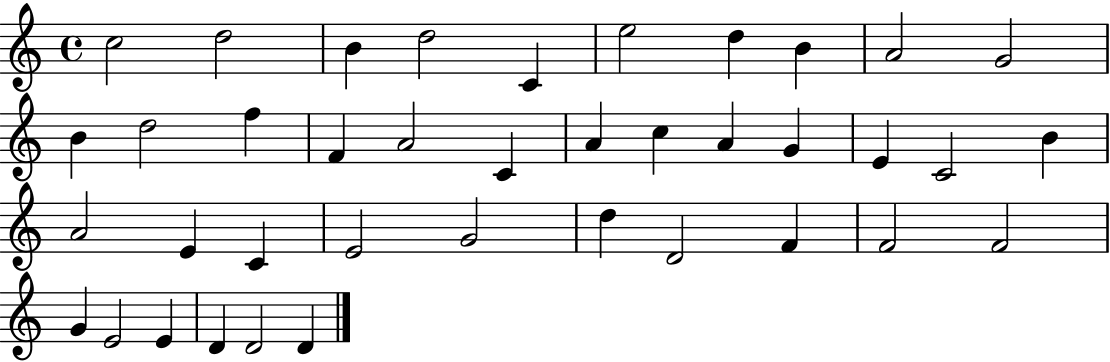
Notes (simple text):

C5/h D5/h B4/q D5/h C4/q E5/h D5/q B4/q A4/h G4/h B4/q D5/h F5/q F4/q A4/h C4/q A4/q C5/q A4/q G4/q E4/q C4/h B4/q A4/h E4/q C4/q E4/h G4/h D5/q D4/h F4/q F4/h F4/h G4/q E4/h E4/q D4/q D4/h D4/q